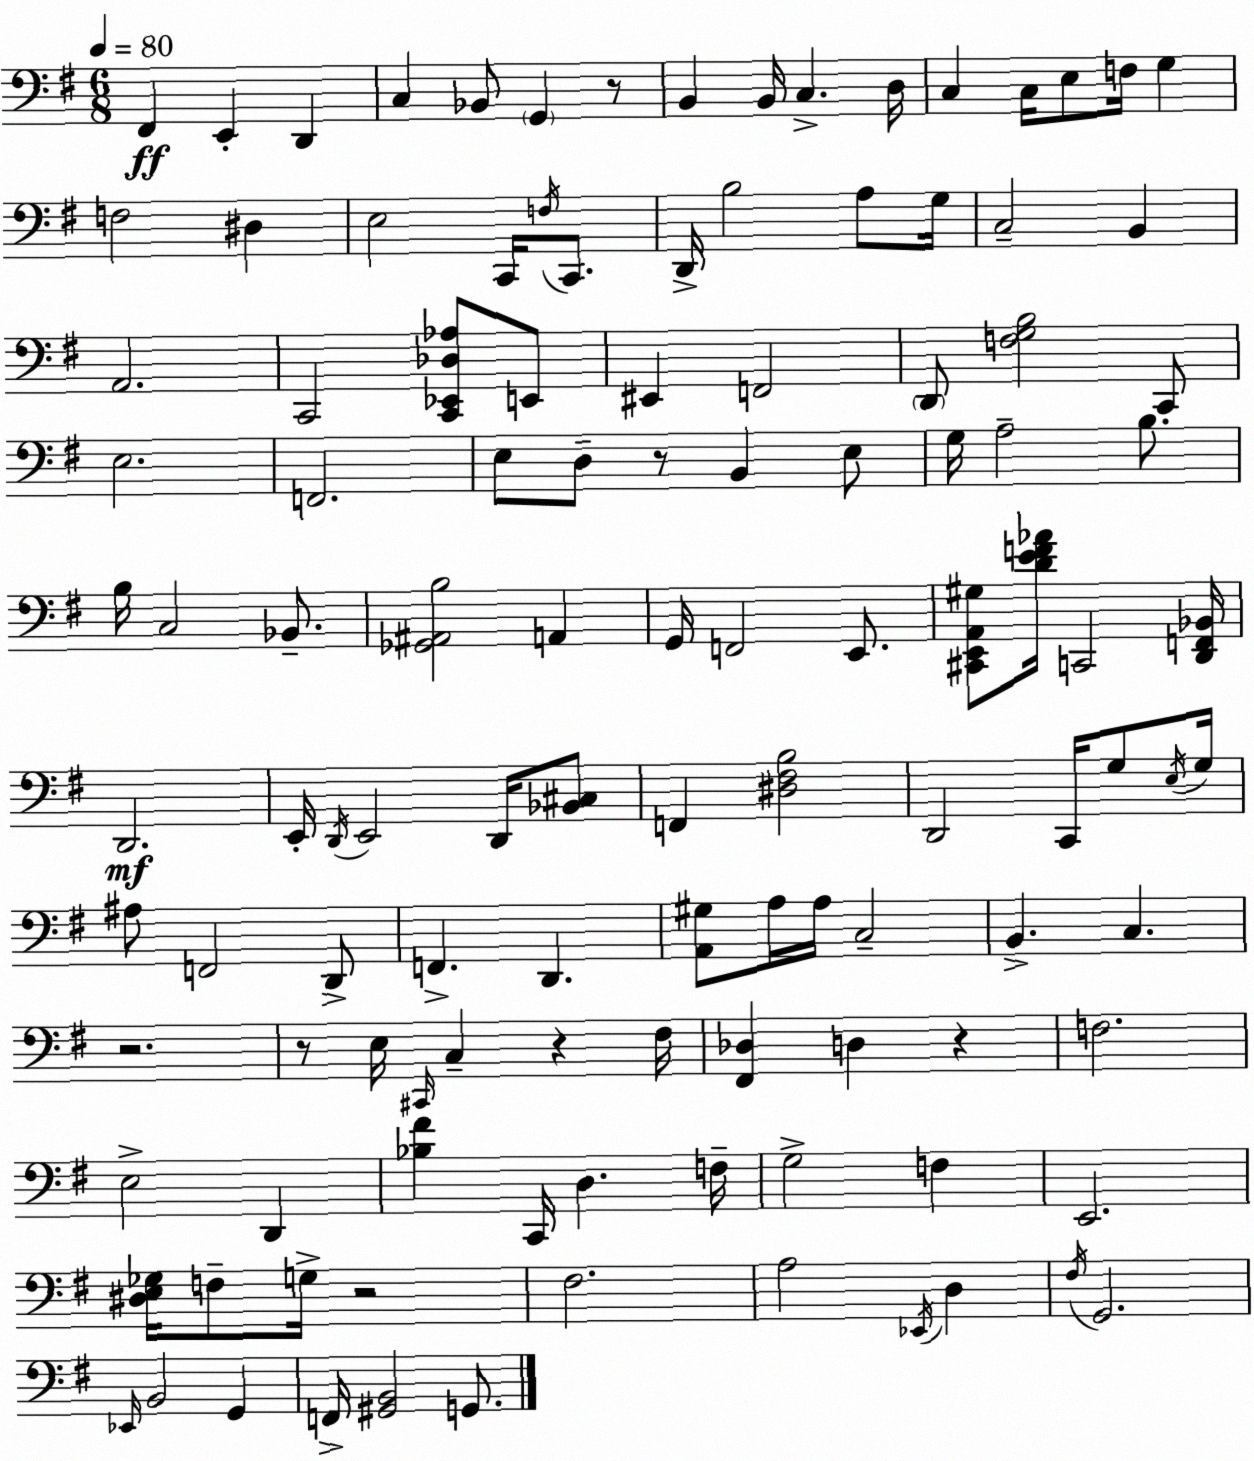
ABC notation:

X:1
T:
M:6/8
L:1/8
Q:1/4=80
K:G clef=bass
!ff!F,,2 .E,,2 D,,2 | C,2 _B,, G,,2 z | B,,2 B,,/2 !accent!C,3 D,/2 | C,2 C,/2 E, =F,/2 G,2 |
=F,4 ^D,2 | E,4 C,,/2 {/=F,/2} C,,3/2 | !accent!D,,/2 B,4 A, G,/2 | !tenuto!C,4 B,,2 |
A,,6 | C,,4 [C,,_E,,_D,_A,] =E,, | ^E,,2 =F,,4 | D,, [=F,G,B,]4 C,, |
E,6 | =F,,6 | E, !tenuto!D, z B,,2 E, | G,/2 !tenuto!A,4 B,3/2 |
B,/2 C,4 !tenuto!_B,,3/2 | [_G,,^A,,B,]4 =A,,2 | G,,/2 =F,,4 E,,3/2 | [^C,,E,,A,,^G,] [DE=F_A]/2 =C,,4 [D,,=F,,_B,,]/2 |
!mf!D,,6 | .E,,/2 {/D,,/2} E,,4 D,,/2 [_B,,^C,] | =F,,2 [^D,^F,B,]4 | D,,4 C,,/2 G, {/E,/2} G,/2 |
^A, =F,,4 !accent!D,, | !accent!=F,,3 D,,3 | [A,,^G,] A,/2 A,/2 !tenuto!C,4 | !accent!B,,3 C,3 |
z6 | z E,/2 {^C,,/2} !tenuto!=C,2 z2 F,/2 | [F,,_D,]2 =D,2 z2 | =F,6 |
!accent!E,4 D,,2 | [_B,F]2 C,,/2 D,3 !tenuto!=F,/2 | !accent!G,4 =F,2 | E,,6 |
[^D,E,_G,]/2 !tenuto!=F, !accent!=G,/2 z4 | F,6 | A,4 {/_E,,/2} D,2 | {/F,/2} G,,6 |
{_E,,/2} B,,4 G,,2 | !accent!=F,,/2 [^G,,B,,]4 =G,,3/2 |]